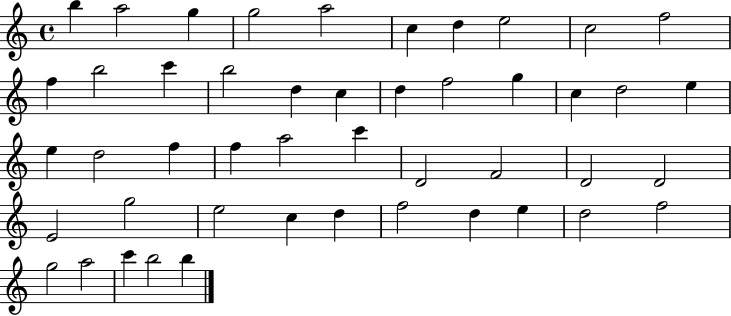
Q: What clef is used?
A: treble